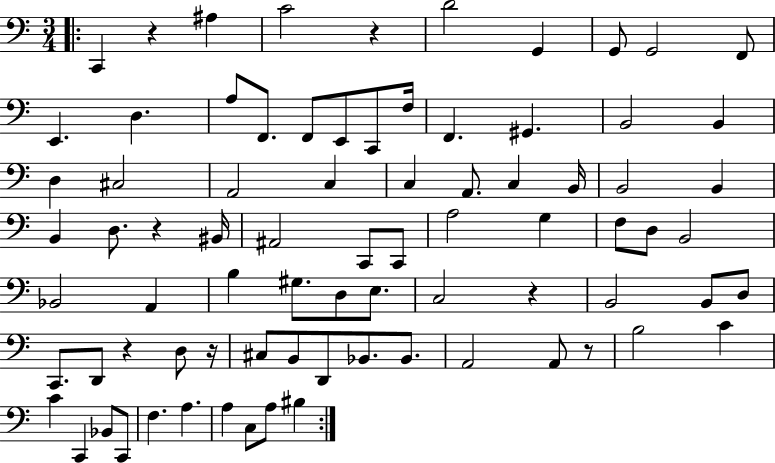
X:1
T:
M:3/4
L:1/8
K:C clef=bass
|: C,,2 z2 ^A,2 | C4 z2 | D4 G,,2 | G,, G,,4 F,, |
E,,3 D,3 | A, F,,3/2 F,, E,, C,, F,/2 | F,,3 ^G,,3 | B,,4 B,,2 |
D,2 ^C,4 | A,,4 C,2 | C,2 A,,3/2 C,2 B,,/2 | B,,4 B,,2 |
B,,2 D,3/2 z2 ^B,,/2 | ^A,,4 C,, C,, | A,4 G,2 | F, D, B,,4 |
_B,,4 A,,2 | B,2 ^G,3/2 D, E,3/2 | C,4 z2 | B,,4 B,, D, |
C,,3/2 D,, z2 D, z/2 | ^C, B,, D,, _B,,3/2 _B,,3/2 | A,,4 A,, z | B,4 C2 |
C2 C,,2 _B,, C,, | F,3 A,3 | A,2 C, A, ^B,2 :|